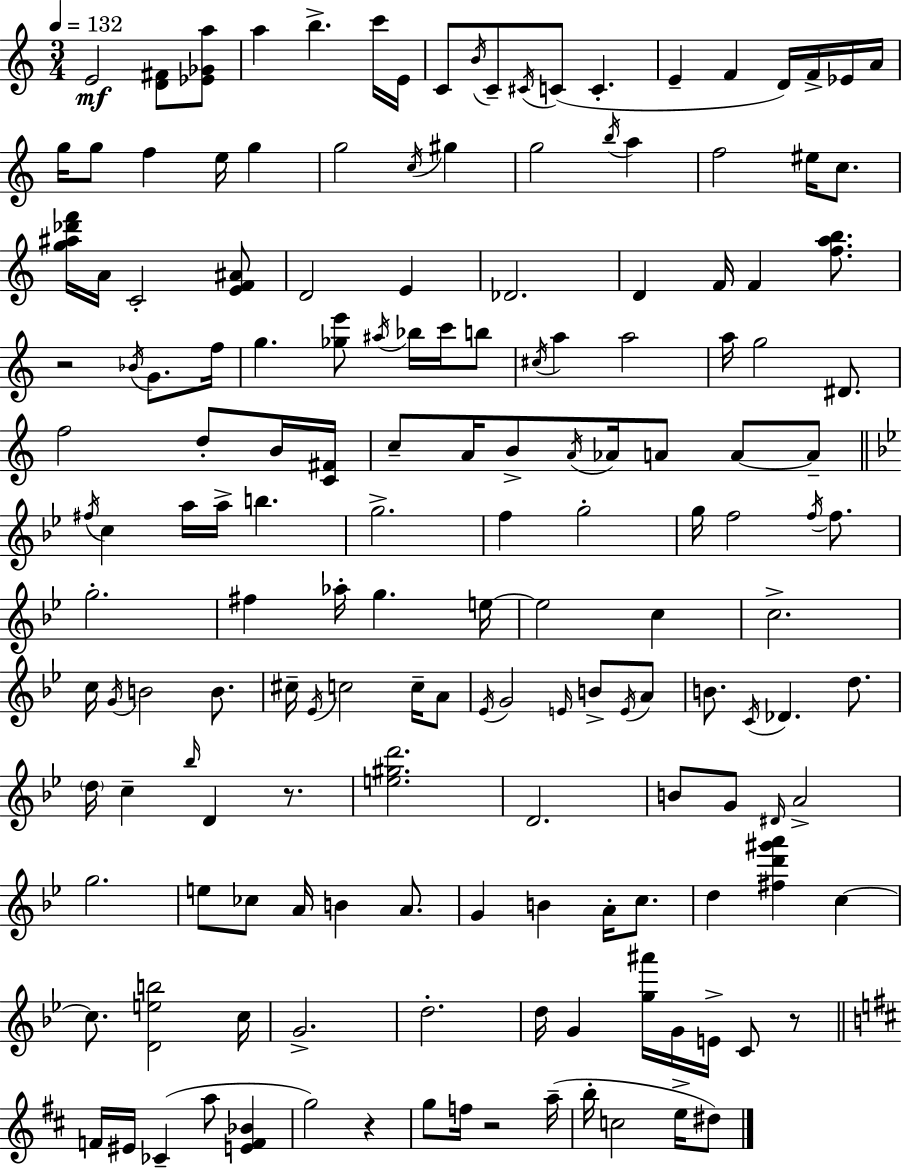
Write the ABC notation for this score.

X:1
T:
M:3/4
L:1/8
Q:1/4=132
K:C
!mf!E4 [D^F] [_E_Ga] | a2 !accent!b3 c'/2 E/2 | C {/B/2} !tenuto!C {/^C/2} (=C .=C3 | !tenuto!E2 F2 D/2) !accent!F/2 _E/2 A/2 |
g/2 g f2 e/2 g2 | g4 {/c/2} ^g2 | g4 {/b/2} a2 | f4 ^e/2 c3/2 |
[g^a_d'f']/2 =A/2 .C4 [EF^A] | D4 E2 | _D6 | D2 F/2 F2 [fab]3/2 |
z4 {/_B/2} G3/2 f/2 | g3 [_ge'] {/^a/2} _b/2 c'/2 =b | {/^c/2} a2 a4 | a/2 g4 ^D3/2 |
f4 .d B/2 [C^F]/2 | !tenuto!c A/2 !accent!B {/A/2} _A/2 =A =A- !tenuto!=A ||
K:Bb
{/^f/2} c2 a/2 !accent!a/2 =b3 | !accent!g6 | f2 .g4 | g/2 f4 {/f/2} f3/2 |
.g6 | ^f2 ._a/2 g3 =e/2- | =e4 c2 | !accent!c6 |
c/2 {/G/2} =B4 =B3/2 | !tenuto!^c/2 {/E/2} =c4 !tenuto!=c/2 A | {/E/2} G4 {=E/2} !accent!=B {/=E/2} A | =B3/2 {/C/2} _D3 =d3/2 |
d/2 !tenuto!c2 {b/2} D2 z3/2 | [=e^gd']6 | D6 | =B G {^D/2} !accent!A4 |
g6 | =e _c A/2 =B2 A3/2 | G2 =B2 .A/2 c3/2 | d2 [^fd'^g'a']2 c2- |
c3/2 [D=e=b]4 c/2 | !accent!G6 | .d6 | d/2 G2 [g^a']/2 G/2 !accent!=E/2 C z ||
K:D
=F/2 ^E/2 (!tenuto!_C2 a [=E=F_B]2 | g4) z2 | g =f/2 z4 (!tenuto!a/2 | .b/2 =c4 !accent!e/2 ^d) |]